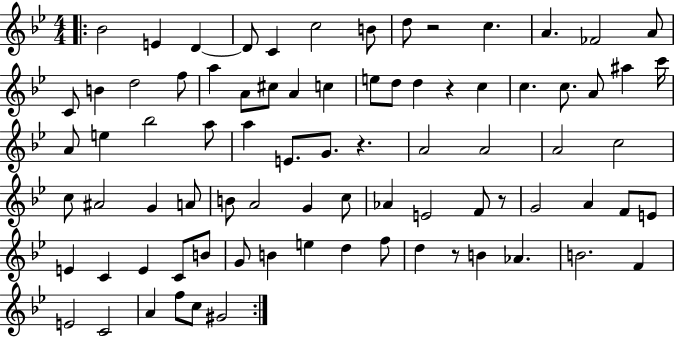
{
  \clef treble
  \numericTimeSignature
  \time 4/4
  \key bes \major
  \repeat volta 2 { \bar ".|:" bes'2 e'4 d'4~ | d'8 c'4 c''2 b'8 | d''8 r2 c''4. | a'4. fes'2 a'8 | \break c'8 b'4 d''2 f''8 | a''4 a'8 cis''8 a'4 c''4 | e''8 d''8 d''4 r4 c''4 | c''4. c''8. a'8 ais''4 c'''16 | \break a'8 e''4 bes''2 a''8 | a''4 e'8. g'8. r4. | a'2 a'2 | a'2 c''2 | \break c''8 ais'2 g'4 a'8 | b'8 a'2 g'4 c''8 | aes'4 e'2 f'8 r8 | g'2 a'4 f'8 e'8 | \break e'4 c'4 e'4 c'8 b'8 | g'8 b'4 e''4 d''4 f''8 | d''4 r8 b'4 aes'4. | b'2. f'4 | \break e'2 c'2 | a'4 f''8 c''8 gis'2 | }
}